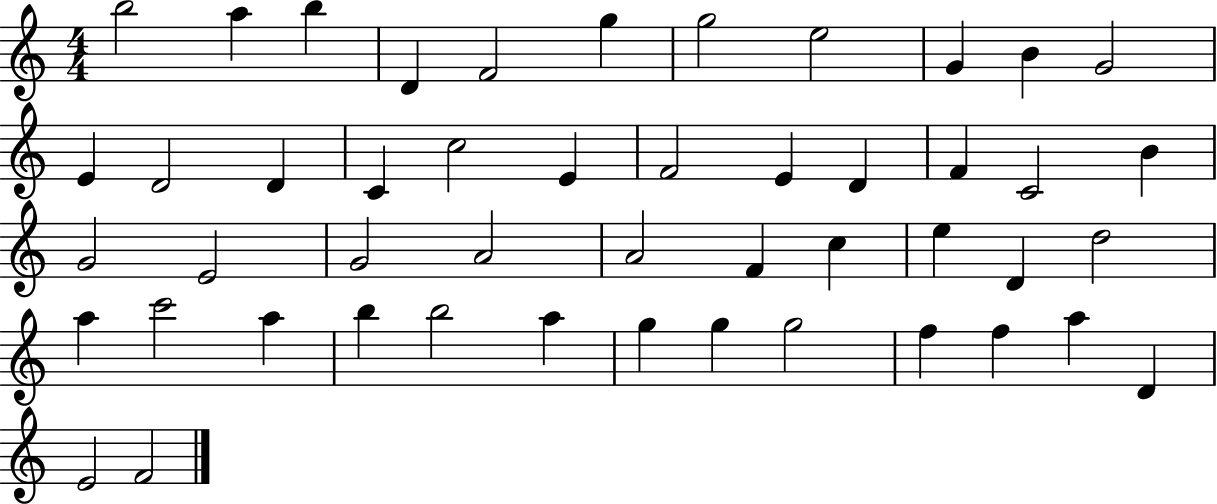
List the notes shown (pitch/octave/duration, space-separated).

B5/h A5/q B5/q D4/q F4/h G5/q G5/h E5/h G4/q B4/q G4/h E4/q D4/h D4/q C4/q C5/h E4/q F4/h E4/q D4/q F4/q C4/h B4/q G4/h E4/h G4/h A4/h A4/h F4/q C5/q E5/q D4/q D5/h A5/q C6/h A5/q B5/q B5/h A5/q G5/q G5/q G5/h F5/q F5/q A5/q D4/q E4/h F4/h